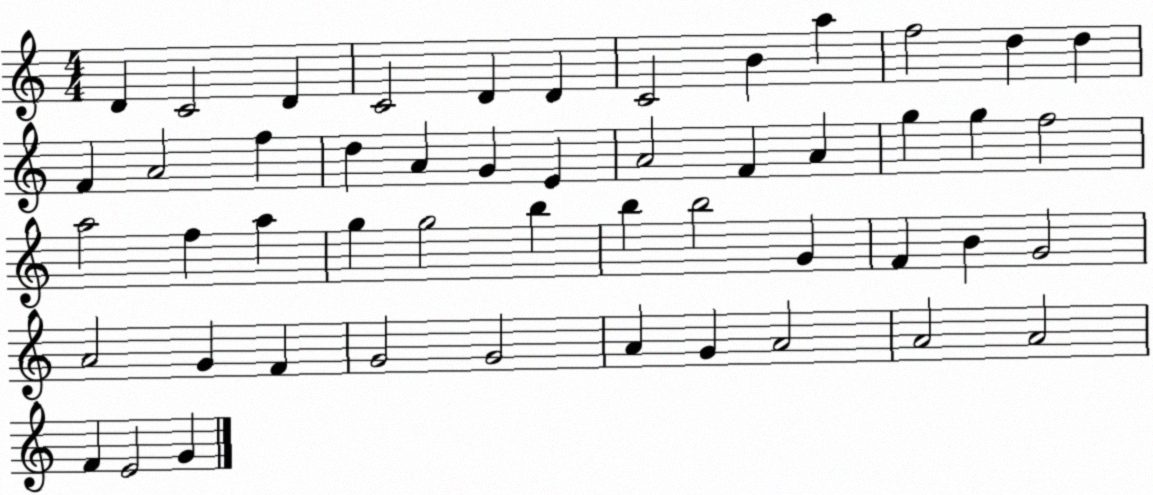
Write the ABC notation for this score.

X:1
T:
M:4/4
L:1/8
K:C
D2 C4 D2 | C4 D2 D2 | C4 B2 a2 | f4 d2 d2 |
F2 A4 f2 | d2 A2 G2 E2 | A4 F2 A2 | g2 g2 f4 |
a4 f2 a2 | g2 g4 b2 | b2 b4 G2 | F2 B2 G4 |
A4 G2 F2 | G4 G4 | A2 G2 A4 | A4 A4 |
F2 E4 G2 |]